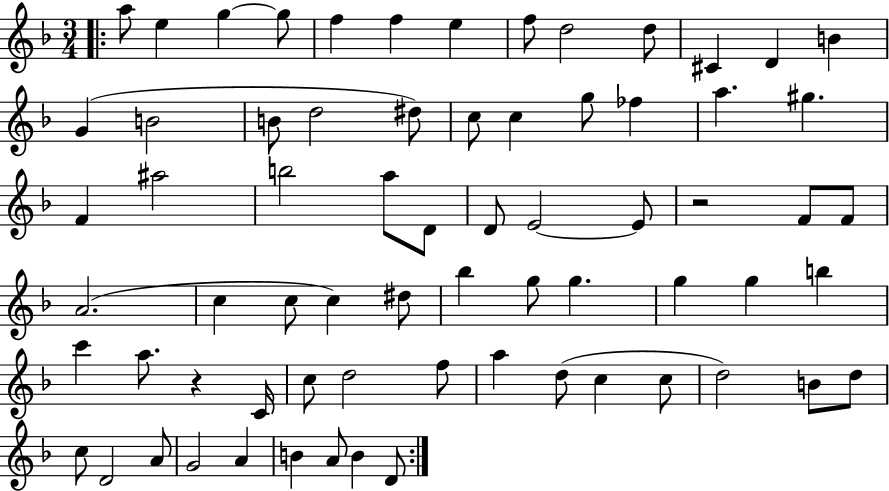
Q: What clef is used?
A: treble